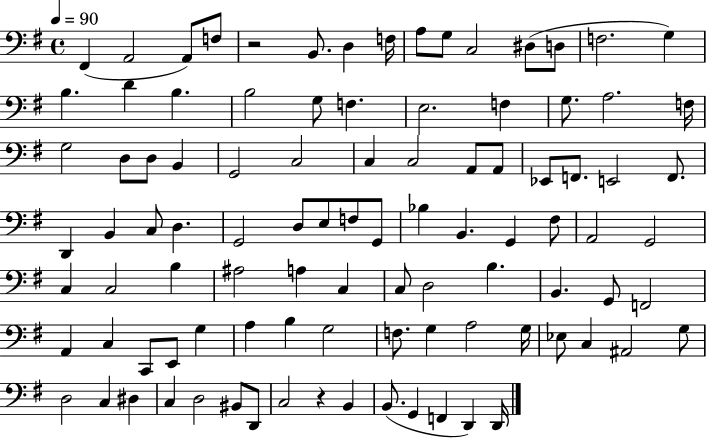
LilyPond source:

{
  \clef bass
  \time 4/4
  \defaultTimeSignature
  \key g \major
  \tempo 4 = 90
  fis,4( a,2 a,8) f8 | r2 b,8. d4 f16 | a8 g8 c2 dis8( d8 | f2. g4) | \break b4. d'4 b4. | b2 g8 f4. | e2. f4 | g8. a2. f16 | \break g2 d8 d8 b,4 | g,2 c2 | c4 c2 a,8 a,8 | ees,8 f,8. e,2 f,8. | \break d,4 b,4 c8 d4. | g,2 d8 e8 f8 g,8 | bes4 b,4. g,4 fis8 | a,2 g,2 | \break c4 c2 b4 | ais2 a4 c4 | c8 d2 b4. | b,4. g,8 f,2 | \break a,4 c4 c,8 e,8 g4 | a4 b4 g2 | f8. g4 a2 g16 | ees8 c4 ais,2 g8 | \break d2 c4 dis4 | c4 d2 bis,8 d,8 | c2 r4 b,4 | b,8.( g,4 f,4 d,4) d,16 | \break \bar "|."
}